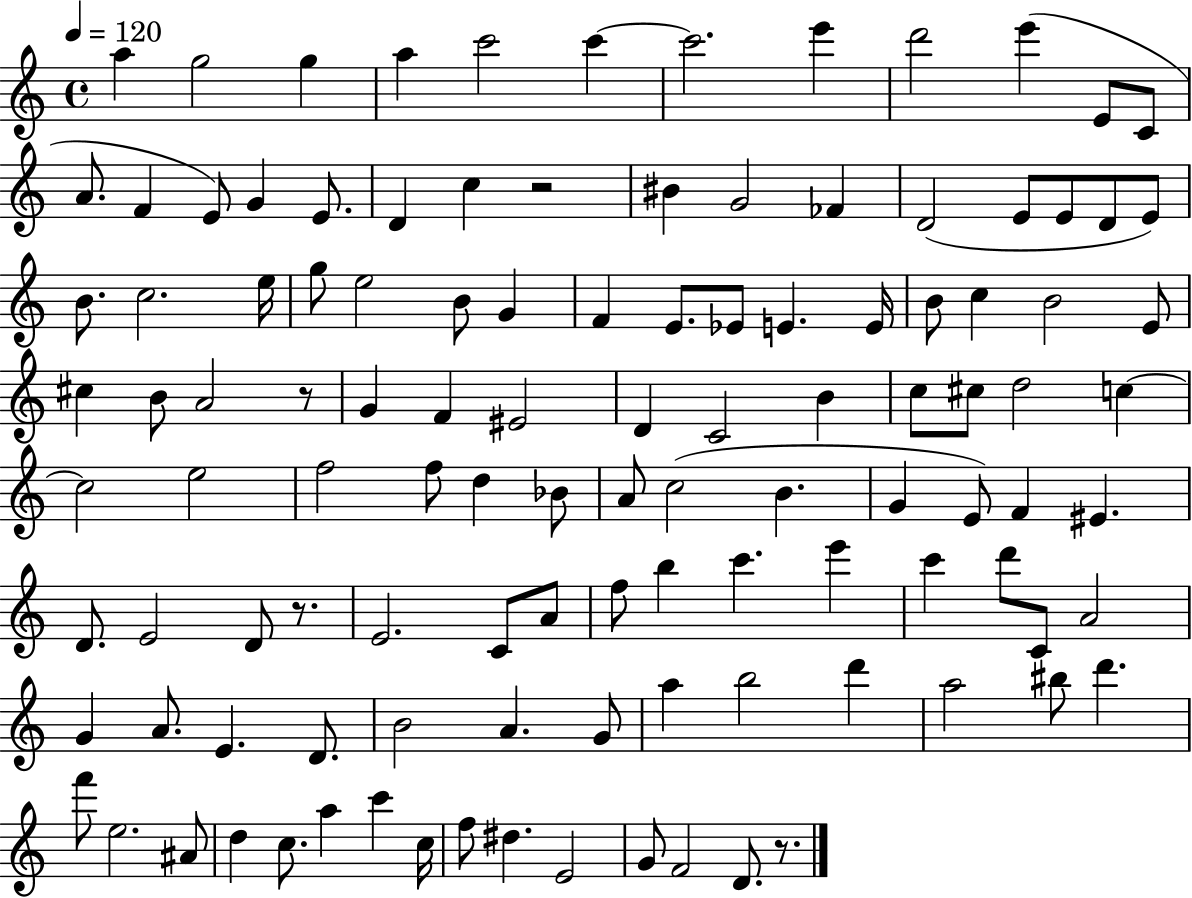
A5/q G5/h G5/q A5/q C6/h C6/q C6/h. E6/q D6/h E6/q E4/e C4/e A4/e. F4/q E4/e G4/q E4/e. D4/q C5/q R/h B#4/q G4/h Fb4/q D4/h E4/e E4/e D4/e E4/e B4/e. C5/h. E5/s G5/e E5/h B4/e G4/q F4/q E4/e. Eb4/e E4/q. E4/s B4/e C5/q B4/h E4/e C#5/q B4/e A4/h R/e G4/q F4/q E#4/h D4/q C4/h B4/q C5/e C#5/e D5/h C5/q C5/h E5/h F5/h F5/e D5/q Bb4/e A4/e C5/h B4/q. G4/q E4/e F4/q E#4/q. D4/e. E4/h D4/e R/e. E4/h. C4/e A4/e F5/e B5/q C6/q. E6/q C6/q D6/e C4/e A4/h G4/q A4/e. E4/q. D4/e. B4/h A4/q. G4/e A5/q B5/h D6/q A5/h B#5/e D6/q. F6/e E5/h. A#4/e D5/q C5/e. A5/q C6/q C5/s F5/e D#5/q. E4/h G4/e F4/h D4/e. R/e.